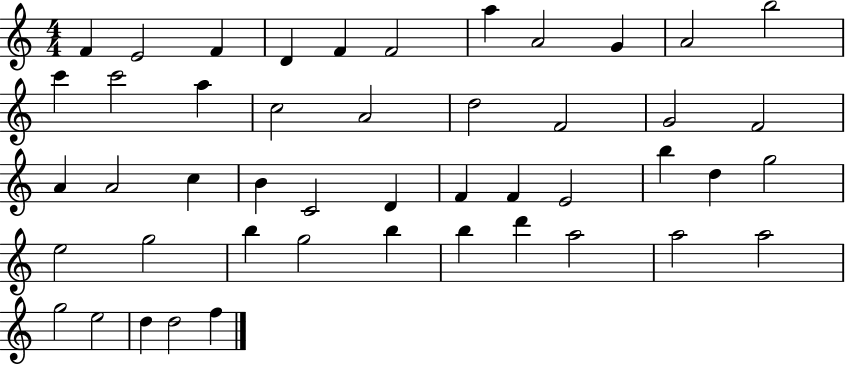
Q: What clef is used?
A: treble